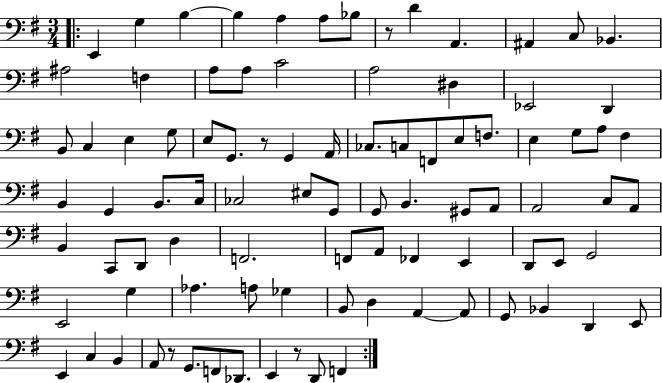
E2/q G3/q B3/q B3/q A3/q A3/e Bb3/e R/e D4/q A2/q. A#2/q C3/e Bb2/q. A#3/h F3/q A3/e A3/e C4/h A3/h D#3/q Eb2/h D2/q B2/e C3/q E3/q G3/e E3/e G2/e. R/e G2/q A2/s Cb3/e. C3/e F2/e E3/e F3/e. E3/q G3/e A3/e F#3/q B2/q G2/q B2/e. C3/s Cb3/h E#3/e G2/e G2/e B2/q. G#2/e A2/e A2/h C3/e A2/e B2/q C2/e D2/e D3/q F2/h. F2/e A2/e Fb2/q E2/q D2/e E2/e G2/h E2/h G3/q Ab3/q. A3/e Gb3/q B2/e D3/q A2/q A2/e G2/e Bb2/q D2/q E2/e E2/q C3/q B2/q A2/e R/e G2/e. F2/e Db2/e. E2/q R/e D2/e F2/q